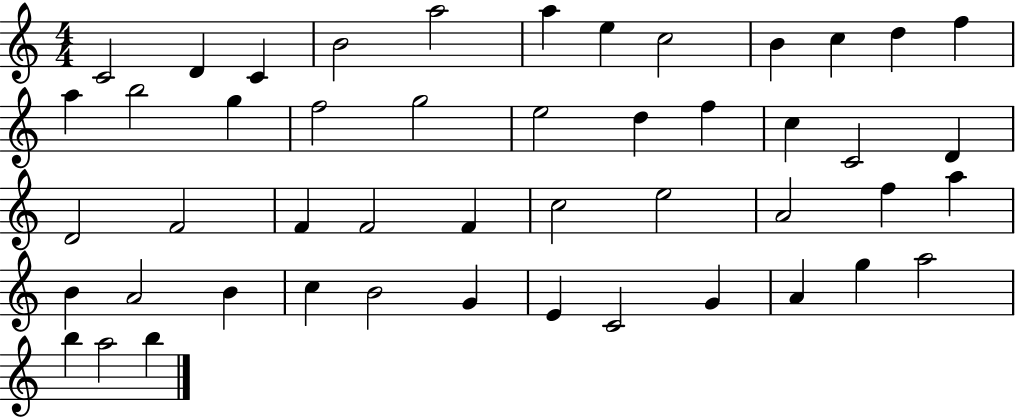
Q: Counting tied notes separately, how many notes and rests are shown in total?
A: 48